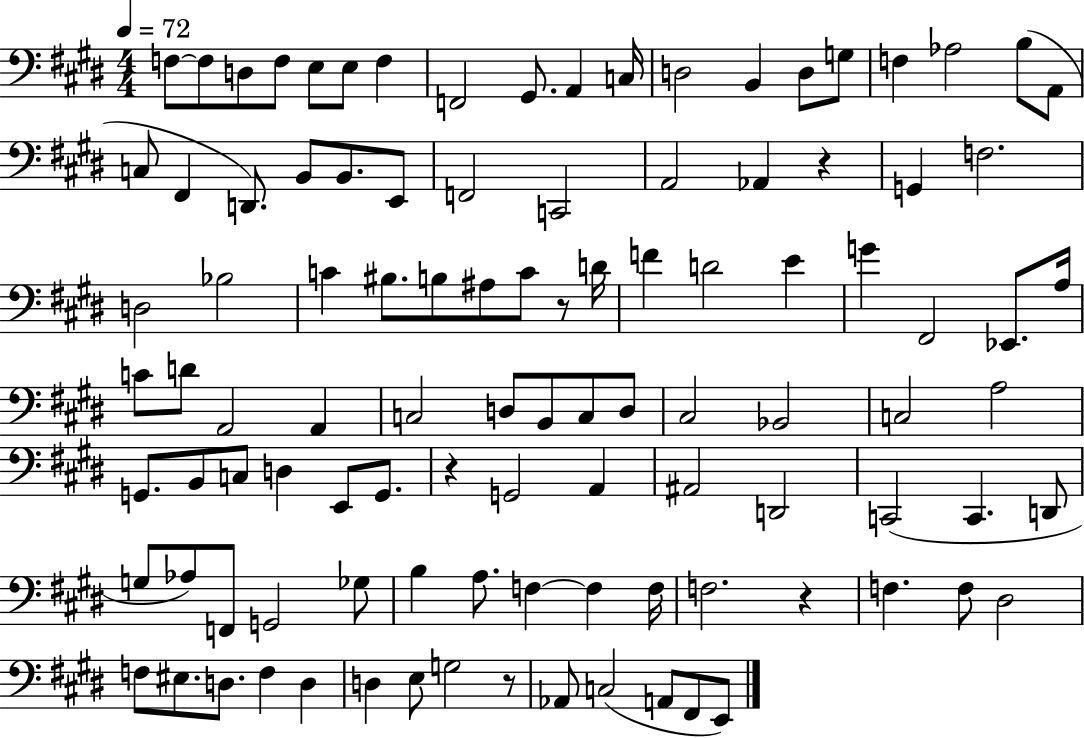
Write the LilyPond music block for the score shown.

{
  \clef bass
  \numericTimeSignature
  \time 4/4
  \key e \major
  \tempo 4 = 72
  f8~ f8 d8 f8 e8 e8 f4 | f,2 gis,8. a,4 c16 | d2 b,4 d8 g8 | f4 aes2 b8( a,8 | \break c8 fis,4 d,8.) b,8 b,8. e,8 | f,2 c,2 | a,2 aes,4 r4 | g,4 f2. | \break d2 bes2 | c'4 bis8. b8 ais8 c'8 r8 d'16 | f'4 d'2 e'4 | g'4 fis,2 ees,8. a16 | \break c'8 d'8 a,2 a,4 | c2 d8 b,8 c8 d8 | cis2 bes,2 | c2 a2 | \break g,8. b,8 c8 d4 e,8 g,8. | r4 g,2 a,4 | ais,2 d,2 | c,2( c,4. d,8 | \break g8 aes8) f,8 g,2 ges8 | b4 a8. f4~ f4 f16 | f2. r4 | f4. f8 dis2 | \break f8 eis8. d8. f4 d4 | d4 e8 g2 r8 | aes,8 c2( a,8 fis,8 e,8) | \bar "|."
}